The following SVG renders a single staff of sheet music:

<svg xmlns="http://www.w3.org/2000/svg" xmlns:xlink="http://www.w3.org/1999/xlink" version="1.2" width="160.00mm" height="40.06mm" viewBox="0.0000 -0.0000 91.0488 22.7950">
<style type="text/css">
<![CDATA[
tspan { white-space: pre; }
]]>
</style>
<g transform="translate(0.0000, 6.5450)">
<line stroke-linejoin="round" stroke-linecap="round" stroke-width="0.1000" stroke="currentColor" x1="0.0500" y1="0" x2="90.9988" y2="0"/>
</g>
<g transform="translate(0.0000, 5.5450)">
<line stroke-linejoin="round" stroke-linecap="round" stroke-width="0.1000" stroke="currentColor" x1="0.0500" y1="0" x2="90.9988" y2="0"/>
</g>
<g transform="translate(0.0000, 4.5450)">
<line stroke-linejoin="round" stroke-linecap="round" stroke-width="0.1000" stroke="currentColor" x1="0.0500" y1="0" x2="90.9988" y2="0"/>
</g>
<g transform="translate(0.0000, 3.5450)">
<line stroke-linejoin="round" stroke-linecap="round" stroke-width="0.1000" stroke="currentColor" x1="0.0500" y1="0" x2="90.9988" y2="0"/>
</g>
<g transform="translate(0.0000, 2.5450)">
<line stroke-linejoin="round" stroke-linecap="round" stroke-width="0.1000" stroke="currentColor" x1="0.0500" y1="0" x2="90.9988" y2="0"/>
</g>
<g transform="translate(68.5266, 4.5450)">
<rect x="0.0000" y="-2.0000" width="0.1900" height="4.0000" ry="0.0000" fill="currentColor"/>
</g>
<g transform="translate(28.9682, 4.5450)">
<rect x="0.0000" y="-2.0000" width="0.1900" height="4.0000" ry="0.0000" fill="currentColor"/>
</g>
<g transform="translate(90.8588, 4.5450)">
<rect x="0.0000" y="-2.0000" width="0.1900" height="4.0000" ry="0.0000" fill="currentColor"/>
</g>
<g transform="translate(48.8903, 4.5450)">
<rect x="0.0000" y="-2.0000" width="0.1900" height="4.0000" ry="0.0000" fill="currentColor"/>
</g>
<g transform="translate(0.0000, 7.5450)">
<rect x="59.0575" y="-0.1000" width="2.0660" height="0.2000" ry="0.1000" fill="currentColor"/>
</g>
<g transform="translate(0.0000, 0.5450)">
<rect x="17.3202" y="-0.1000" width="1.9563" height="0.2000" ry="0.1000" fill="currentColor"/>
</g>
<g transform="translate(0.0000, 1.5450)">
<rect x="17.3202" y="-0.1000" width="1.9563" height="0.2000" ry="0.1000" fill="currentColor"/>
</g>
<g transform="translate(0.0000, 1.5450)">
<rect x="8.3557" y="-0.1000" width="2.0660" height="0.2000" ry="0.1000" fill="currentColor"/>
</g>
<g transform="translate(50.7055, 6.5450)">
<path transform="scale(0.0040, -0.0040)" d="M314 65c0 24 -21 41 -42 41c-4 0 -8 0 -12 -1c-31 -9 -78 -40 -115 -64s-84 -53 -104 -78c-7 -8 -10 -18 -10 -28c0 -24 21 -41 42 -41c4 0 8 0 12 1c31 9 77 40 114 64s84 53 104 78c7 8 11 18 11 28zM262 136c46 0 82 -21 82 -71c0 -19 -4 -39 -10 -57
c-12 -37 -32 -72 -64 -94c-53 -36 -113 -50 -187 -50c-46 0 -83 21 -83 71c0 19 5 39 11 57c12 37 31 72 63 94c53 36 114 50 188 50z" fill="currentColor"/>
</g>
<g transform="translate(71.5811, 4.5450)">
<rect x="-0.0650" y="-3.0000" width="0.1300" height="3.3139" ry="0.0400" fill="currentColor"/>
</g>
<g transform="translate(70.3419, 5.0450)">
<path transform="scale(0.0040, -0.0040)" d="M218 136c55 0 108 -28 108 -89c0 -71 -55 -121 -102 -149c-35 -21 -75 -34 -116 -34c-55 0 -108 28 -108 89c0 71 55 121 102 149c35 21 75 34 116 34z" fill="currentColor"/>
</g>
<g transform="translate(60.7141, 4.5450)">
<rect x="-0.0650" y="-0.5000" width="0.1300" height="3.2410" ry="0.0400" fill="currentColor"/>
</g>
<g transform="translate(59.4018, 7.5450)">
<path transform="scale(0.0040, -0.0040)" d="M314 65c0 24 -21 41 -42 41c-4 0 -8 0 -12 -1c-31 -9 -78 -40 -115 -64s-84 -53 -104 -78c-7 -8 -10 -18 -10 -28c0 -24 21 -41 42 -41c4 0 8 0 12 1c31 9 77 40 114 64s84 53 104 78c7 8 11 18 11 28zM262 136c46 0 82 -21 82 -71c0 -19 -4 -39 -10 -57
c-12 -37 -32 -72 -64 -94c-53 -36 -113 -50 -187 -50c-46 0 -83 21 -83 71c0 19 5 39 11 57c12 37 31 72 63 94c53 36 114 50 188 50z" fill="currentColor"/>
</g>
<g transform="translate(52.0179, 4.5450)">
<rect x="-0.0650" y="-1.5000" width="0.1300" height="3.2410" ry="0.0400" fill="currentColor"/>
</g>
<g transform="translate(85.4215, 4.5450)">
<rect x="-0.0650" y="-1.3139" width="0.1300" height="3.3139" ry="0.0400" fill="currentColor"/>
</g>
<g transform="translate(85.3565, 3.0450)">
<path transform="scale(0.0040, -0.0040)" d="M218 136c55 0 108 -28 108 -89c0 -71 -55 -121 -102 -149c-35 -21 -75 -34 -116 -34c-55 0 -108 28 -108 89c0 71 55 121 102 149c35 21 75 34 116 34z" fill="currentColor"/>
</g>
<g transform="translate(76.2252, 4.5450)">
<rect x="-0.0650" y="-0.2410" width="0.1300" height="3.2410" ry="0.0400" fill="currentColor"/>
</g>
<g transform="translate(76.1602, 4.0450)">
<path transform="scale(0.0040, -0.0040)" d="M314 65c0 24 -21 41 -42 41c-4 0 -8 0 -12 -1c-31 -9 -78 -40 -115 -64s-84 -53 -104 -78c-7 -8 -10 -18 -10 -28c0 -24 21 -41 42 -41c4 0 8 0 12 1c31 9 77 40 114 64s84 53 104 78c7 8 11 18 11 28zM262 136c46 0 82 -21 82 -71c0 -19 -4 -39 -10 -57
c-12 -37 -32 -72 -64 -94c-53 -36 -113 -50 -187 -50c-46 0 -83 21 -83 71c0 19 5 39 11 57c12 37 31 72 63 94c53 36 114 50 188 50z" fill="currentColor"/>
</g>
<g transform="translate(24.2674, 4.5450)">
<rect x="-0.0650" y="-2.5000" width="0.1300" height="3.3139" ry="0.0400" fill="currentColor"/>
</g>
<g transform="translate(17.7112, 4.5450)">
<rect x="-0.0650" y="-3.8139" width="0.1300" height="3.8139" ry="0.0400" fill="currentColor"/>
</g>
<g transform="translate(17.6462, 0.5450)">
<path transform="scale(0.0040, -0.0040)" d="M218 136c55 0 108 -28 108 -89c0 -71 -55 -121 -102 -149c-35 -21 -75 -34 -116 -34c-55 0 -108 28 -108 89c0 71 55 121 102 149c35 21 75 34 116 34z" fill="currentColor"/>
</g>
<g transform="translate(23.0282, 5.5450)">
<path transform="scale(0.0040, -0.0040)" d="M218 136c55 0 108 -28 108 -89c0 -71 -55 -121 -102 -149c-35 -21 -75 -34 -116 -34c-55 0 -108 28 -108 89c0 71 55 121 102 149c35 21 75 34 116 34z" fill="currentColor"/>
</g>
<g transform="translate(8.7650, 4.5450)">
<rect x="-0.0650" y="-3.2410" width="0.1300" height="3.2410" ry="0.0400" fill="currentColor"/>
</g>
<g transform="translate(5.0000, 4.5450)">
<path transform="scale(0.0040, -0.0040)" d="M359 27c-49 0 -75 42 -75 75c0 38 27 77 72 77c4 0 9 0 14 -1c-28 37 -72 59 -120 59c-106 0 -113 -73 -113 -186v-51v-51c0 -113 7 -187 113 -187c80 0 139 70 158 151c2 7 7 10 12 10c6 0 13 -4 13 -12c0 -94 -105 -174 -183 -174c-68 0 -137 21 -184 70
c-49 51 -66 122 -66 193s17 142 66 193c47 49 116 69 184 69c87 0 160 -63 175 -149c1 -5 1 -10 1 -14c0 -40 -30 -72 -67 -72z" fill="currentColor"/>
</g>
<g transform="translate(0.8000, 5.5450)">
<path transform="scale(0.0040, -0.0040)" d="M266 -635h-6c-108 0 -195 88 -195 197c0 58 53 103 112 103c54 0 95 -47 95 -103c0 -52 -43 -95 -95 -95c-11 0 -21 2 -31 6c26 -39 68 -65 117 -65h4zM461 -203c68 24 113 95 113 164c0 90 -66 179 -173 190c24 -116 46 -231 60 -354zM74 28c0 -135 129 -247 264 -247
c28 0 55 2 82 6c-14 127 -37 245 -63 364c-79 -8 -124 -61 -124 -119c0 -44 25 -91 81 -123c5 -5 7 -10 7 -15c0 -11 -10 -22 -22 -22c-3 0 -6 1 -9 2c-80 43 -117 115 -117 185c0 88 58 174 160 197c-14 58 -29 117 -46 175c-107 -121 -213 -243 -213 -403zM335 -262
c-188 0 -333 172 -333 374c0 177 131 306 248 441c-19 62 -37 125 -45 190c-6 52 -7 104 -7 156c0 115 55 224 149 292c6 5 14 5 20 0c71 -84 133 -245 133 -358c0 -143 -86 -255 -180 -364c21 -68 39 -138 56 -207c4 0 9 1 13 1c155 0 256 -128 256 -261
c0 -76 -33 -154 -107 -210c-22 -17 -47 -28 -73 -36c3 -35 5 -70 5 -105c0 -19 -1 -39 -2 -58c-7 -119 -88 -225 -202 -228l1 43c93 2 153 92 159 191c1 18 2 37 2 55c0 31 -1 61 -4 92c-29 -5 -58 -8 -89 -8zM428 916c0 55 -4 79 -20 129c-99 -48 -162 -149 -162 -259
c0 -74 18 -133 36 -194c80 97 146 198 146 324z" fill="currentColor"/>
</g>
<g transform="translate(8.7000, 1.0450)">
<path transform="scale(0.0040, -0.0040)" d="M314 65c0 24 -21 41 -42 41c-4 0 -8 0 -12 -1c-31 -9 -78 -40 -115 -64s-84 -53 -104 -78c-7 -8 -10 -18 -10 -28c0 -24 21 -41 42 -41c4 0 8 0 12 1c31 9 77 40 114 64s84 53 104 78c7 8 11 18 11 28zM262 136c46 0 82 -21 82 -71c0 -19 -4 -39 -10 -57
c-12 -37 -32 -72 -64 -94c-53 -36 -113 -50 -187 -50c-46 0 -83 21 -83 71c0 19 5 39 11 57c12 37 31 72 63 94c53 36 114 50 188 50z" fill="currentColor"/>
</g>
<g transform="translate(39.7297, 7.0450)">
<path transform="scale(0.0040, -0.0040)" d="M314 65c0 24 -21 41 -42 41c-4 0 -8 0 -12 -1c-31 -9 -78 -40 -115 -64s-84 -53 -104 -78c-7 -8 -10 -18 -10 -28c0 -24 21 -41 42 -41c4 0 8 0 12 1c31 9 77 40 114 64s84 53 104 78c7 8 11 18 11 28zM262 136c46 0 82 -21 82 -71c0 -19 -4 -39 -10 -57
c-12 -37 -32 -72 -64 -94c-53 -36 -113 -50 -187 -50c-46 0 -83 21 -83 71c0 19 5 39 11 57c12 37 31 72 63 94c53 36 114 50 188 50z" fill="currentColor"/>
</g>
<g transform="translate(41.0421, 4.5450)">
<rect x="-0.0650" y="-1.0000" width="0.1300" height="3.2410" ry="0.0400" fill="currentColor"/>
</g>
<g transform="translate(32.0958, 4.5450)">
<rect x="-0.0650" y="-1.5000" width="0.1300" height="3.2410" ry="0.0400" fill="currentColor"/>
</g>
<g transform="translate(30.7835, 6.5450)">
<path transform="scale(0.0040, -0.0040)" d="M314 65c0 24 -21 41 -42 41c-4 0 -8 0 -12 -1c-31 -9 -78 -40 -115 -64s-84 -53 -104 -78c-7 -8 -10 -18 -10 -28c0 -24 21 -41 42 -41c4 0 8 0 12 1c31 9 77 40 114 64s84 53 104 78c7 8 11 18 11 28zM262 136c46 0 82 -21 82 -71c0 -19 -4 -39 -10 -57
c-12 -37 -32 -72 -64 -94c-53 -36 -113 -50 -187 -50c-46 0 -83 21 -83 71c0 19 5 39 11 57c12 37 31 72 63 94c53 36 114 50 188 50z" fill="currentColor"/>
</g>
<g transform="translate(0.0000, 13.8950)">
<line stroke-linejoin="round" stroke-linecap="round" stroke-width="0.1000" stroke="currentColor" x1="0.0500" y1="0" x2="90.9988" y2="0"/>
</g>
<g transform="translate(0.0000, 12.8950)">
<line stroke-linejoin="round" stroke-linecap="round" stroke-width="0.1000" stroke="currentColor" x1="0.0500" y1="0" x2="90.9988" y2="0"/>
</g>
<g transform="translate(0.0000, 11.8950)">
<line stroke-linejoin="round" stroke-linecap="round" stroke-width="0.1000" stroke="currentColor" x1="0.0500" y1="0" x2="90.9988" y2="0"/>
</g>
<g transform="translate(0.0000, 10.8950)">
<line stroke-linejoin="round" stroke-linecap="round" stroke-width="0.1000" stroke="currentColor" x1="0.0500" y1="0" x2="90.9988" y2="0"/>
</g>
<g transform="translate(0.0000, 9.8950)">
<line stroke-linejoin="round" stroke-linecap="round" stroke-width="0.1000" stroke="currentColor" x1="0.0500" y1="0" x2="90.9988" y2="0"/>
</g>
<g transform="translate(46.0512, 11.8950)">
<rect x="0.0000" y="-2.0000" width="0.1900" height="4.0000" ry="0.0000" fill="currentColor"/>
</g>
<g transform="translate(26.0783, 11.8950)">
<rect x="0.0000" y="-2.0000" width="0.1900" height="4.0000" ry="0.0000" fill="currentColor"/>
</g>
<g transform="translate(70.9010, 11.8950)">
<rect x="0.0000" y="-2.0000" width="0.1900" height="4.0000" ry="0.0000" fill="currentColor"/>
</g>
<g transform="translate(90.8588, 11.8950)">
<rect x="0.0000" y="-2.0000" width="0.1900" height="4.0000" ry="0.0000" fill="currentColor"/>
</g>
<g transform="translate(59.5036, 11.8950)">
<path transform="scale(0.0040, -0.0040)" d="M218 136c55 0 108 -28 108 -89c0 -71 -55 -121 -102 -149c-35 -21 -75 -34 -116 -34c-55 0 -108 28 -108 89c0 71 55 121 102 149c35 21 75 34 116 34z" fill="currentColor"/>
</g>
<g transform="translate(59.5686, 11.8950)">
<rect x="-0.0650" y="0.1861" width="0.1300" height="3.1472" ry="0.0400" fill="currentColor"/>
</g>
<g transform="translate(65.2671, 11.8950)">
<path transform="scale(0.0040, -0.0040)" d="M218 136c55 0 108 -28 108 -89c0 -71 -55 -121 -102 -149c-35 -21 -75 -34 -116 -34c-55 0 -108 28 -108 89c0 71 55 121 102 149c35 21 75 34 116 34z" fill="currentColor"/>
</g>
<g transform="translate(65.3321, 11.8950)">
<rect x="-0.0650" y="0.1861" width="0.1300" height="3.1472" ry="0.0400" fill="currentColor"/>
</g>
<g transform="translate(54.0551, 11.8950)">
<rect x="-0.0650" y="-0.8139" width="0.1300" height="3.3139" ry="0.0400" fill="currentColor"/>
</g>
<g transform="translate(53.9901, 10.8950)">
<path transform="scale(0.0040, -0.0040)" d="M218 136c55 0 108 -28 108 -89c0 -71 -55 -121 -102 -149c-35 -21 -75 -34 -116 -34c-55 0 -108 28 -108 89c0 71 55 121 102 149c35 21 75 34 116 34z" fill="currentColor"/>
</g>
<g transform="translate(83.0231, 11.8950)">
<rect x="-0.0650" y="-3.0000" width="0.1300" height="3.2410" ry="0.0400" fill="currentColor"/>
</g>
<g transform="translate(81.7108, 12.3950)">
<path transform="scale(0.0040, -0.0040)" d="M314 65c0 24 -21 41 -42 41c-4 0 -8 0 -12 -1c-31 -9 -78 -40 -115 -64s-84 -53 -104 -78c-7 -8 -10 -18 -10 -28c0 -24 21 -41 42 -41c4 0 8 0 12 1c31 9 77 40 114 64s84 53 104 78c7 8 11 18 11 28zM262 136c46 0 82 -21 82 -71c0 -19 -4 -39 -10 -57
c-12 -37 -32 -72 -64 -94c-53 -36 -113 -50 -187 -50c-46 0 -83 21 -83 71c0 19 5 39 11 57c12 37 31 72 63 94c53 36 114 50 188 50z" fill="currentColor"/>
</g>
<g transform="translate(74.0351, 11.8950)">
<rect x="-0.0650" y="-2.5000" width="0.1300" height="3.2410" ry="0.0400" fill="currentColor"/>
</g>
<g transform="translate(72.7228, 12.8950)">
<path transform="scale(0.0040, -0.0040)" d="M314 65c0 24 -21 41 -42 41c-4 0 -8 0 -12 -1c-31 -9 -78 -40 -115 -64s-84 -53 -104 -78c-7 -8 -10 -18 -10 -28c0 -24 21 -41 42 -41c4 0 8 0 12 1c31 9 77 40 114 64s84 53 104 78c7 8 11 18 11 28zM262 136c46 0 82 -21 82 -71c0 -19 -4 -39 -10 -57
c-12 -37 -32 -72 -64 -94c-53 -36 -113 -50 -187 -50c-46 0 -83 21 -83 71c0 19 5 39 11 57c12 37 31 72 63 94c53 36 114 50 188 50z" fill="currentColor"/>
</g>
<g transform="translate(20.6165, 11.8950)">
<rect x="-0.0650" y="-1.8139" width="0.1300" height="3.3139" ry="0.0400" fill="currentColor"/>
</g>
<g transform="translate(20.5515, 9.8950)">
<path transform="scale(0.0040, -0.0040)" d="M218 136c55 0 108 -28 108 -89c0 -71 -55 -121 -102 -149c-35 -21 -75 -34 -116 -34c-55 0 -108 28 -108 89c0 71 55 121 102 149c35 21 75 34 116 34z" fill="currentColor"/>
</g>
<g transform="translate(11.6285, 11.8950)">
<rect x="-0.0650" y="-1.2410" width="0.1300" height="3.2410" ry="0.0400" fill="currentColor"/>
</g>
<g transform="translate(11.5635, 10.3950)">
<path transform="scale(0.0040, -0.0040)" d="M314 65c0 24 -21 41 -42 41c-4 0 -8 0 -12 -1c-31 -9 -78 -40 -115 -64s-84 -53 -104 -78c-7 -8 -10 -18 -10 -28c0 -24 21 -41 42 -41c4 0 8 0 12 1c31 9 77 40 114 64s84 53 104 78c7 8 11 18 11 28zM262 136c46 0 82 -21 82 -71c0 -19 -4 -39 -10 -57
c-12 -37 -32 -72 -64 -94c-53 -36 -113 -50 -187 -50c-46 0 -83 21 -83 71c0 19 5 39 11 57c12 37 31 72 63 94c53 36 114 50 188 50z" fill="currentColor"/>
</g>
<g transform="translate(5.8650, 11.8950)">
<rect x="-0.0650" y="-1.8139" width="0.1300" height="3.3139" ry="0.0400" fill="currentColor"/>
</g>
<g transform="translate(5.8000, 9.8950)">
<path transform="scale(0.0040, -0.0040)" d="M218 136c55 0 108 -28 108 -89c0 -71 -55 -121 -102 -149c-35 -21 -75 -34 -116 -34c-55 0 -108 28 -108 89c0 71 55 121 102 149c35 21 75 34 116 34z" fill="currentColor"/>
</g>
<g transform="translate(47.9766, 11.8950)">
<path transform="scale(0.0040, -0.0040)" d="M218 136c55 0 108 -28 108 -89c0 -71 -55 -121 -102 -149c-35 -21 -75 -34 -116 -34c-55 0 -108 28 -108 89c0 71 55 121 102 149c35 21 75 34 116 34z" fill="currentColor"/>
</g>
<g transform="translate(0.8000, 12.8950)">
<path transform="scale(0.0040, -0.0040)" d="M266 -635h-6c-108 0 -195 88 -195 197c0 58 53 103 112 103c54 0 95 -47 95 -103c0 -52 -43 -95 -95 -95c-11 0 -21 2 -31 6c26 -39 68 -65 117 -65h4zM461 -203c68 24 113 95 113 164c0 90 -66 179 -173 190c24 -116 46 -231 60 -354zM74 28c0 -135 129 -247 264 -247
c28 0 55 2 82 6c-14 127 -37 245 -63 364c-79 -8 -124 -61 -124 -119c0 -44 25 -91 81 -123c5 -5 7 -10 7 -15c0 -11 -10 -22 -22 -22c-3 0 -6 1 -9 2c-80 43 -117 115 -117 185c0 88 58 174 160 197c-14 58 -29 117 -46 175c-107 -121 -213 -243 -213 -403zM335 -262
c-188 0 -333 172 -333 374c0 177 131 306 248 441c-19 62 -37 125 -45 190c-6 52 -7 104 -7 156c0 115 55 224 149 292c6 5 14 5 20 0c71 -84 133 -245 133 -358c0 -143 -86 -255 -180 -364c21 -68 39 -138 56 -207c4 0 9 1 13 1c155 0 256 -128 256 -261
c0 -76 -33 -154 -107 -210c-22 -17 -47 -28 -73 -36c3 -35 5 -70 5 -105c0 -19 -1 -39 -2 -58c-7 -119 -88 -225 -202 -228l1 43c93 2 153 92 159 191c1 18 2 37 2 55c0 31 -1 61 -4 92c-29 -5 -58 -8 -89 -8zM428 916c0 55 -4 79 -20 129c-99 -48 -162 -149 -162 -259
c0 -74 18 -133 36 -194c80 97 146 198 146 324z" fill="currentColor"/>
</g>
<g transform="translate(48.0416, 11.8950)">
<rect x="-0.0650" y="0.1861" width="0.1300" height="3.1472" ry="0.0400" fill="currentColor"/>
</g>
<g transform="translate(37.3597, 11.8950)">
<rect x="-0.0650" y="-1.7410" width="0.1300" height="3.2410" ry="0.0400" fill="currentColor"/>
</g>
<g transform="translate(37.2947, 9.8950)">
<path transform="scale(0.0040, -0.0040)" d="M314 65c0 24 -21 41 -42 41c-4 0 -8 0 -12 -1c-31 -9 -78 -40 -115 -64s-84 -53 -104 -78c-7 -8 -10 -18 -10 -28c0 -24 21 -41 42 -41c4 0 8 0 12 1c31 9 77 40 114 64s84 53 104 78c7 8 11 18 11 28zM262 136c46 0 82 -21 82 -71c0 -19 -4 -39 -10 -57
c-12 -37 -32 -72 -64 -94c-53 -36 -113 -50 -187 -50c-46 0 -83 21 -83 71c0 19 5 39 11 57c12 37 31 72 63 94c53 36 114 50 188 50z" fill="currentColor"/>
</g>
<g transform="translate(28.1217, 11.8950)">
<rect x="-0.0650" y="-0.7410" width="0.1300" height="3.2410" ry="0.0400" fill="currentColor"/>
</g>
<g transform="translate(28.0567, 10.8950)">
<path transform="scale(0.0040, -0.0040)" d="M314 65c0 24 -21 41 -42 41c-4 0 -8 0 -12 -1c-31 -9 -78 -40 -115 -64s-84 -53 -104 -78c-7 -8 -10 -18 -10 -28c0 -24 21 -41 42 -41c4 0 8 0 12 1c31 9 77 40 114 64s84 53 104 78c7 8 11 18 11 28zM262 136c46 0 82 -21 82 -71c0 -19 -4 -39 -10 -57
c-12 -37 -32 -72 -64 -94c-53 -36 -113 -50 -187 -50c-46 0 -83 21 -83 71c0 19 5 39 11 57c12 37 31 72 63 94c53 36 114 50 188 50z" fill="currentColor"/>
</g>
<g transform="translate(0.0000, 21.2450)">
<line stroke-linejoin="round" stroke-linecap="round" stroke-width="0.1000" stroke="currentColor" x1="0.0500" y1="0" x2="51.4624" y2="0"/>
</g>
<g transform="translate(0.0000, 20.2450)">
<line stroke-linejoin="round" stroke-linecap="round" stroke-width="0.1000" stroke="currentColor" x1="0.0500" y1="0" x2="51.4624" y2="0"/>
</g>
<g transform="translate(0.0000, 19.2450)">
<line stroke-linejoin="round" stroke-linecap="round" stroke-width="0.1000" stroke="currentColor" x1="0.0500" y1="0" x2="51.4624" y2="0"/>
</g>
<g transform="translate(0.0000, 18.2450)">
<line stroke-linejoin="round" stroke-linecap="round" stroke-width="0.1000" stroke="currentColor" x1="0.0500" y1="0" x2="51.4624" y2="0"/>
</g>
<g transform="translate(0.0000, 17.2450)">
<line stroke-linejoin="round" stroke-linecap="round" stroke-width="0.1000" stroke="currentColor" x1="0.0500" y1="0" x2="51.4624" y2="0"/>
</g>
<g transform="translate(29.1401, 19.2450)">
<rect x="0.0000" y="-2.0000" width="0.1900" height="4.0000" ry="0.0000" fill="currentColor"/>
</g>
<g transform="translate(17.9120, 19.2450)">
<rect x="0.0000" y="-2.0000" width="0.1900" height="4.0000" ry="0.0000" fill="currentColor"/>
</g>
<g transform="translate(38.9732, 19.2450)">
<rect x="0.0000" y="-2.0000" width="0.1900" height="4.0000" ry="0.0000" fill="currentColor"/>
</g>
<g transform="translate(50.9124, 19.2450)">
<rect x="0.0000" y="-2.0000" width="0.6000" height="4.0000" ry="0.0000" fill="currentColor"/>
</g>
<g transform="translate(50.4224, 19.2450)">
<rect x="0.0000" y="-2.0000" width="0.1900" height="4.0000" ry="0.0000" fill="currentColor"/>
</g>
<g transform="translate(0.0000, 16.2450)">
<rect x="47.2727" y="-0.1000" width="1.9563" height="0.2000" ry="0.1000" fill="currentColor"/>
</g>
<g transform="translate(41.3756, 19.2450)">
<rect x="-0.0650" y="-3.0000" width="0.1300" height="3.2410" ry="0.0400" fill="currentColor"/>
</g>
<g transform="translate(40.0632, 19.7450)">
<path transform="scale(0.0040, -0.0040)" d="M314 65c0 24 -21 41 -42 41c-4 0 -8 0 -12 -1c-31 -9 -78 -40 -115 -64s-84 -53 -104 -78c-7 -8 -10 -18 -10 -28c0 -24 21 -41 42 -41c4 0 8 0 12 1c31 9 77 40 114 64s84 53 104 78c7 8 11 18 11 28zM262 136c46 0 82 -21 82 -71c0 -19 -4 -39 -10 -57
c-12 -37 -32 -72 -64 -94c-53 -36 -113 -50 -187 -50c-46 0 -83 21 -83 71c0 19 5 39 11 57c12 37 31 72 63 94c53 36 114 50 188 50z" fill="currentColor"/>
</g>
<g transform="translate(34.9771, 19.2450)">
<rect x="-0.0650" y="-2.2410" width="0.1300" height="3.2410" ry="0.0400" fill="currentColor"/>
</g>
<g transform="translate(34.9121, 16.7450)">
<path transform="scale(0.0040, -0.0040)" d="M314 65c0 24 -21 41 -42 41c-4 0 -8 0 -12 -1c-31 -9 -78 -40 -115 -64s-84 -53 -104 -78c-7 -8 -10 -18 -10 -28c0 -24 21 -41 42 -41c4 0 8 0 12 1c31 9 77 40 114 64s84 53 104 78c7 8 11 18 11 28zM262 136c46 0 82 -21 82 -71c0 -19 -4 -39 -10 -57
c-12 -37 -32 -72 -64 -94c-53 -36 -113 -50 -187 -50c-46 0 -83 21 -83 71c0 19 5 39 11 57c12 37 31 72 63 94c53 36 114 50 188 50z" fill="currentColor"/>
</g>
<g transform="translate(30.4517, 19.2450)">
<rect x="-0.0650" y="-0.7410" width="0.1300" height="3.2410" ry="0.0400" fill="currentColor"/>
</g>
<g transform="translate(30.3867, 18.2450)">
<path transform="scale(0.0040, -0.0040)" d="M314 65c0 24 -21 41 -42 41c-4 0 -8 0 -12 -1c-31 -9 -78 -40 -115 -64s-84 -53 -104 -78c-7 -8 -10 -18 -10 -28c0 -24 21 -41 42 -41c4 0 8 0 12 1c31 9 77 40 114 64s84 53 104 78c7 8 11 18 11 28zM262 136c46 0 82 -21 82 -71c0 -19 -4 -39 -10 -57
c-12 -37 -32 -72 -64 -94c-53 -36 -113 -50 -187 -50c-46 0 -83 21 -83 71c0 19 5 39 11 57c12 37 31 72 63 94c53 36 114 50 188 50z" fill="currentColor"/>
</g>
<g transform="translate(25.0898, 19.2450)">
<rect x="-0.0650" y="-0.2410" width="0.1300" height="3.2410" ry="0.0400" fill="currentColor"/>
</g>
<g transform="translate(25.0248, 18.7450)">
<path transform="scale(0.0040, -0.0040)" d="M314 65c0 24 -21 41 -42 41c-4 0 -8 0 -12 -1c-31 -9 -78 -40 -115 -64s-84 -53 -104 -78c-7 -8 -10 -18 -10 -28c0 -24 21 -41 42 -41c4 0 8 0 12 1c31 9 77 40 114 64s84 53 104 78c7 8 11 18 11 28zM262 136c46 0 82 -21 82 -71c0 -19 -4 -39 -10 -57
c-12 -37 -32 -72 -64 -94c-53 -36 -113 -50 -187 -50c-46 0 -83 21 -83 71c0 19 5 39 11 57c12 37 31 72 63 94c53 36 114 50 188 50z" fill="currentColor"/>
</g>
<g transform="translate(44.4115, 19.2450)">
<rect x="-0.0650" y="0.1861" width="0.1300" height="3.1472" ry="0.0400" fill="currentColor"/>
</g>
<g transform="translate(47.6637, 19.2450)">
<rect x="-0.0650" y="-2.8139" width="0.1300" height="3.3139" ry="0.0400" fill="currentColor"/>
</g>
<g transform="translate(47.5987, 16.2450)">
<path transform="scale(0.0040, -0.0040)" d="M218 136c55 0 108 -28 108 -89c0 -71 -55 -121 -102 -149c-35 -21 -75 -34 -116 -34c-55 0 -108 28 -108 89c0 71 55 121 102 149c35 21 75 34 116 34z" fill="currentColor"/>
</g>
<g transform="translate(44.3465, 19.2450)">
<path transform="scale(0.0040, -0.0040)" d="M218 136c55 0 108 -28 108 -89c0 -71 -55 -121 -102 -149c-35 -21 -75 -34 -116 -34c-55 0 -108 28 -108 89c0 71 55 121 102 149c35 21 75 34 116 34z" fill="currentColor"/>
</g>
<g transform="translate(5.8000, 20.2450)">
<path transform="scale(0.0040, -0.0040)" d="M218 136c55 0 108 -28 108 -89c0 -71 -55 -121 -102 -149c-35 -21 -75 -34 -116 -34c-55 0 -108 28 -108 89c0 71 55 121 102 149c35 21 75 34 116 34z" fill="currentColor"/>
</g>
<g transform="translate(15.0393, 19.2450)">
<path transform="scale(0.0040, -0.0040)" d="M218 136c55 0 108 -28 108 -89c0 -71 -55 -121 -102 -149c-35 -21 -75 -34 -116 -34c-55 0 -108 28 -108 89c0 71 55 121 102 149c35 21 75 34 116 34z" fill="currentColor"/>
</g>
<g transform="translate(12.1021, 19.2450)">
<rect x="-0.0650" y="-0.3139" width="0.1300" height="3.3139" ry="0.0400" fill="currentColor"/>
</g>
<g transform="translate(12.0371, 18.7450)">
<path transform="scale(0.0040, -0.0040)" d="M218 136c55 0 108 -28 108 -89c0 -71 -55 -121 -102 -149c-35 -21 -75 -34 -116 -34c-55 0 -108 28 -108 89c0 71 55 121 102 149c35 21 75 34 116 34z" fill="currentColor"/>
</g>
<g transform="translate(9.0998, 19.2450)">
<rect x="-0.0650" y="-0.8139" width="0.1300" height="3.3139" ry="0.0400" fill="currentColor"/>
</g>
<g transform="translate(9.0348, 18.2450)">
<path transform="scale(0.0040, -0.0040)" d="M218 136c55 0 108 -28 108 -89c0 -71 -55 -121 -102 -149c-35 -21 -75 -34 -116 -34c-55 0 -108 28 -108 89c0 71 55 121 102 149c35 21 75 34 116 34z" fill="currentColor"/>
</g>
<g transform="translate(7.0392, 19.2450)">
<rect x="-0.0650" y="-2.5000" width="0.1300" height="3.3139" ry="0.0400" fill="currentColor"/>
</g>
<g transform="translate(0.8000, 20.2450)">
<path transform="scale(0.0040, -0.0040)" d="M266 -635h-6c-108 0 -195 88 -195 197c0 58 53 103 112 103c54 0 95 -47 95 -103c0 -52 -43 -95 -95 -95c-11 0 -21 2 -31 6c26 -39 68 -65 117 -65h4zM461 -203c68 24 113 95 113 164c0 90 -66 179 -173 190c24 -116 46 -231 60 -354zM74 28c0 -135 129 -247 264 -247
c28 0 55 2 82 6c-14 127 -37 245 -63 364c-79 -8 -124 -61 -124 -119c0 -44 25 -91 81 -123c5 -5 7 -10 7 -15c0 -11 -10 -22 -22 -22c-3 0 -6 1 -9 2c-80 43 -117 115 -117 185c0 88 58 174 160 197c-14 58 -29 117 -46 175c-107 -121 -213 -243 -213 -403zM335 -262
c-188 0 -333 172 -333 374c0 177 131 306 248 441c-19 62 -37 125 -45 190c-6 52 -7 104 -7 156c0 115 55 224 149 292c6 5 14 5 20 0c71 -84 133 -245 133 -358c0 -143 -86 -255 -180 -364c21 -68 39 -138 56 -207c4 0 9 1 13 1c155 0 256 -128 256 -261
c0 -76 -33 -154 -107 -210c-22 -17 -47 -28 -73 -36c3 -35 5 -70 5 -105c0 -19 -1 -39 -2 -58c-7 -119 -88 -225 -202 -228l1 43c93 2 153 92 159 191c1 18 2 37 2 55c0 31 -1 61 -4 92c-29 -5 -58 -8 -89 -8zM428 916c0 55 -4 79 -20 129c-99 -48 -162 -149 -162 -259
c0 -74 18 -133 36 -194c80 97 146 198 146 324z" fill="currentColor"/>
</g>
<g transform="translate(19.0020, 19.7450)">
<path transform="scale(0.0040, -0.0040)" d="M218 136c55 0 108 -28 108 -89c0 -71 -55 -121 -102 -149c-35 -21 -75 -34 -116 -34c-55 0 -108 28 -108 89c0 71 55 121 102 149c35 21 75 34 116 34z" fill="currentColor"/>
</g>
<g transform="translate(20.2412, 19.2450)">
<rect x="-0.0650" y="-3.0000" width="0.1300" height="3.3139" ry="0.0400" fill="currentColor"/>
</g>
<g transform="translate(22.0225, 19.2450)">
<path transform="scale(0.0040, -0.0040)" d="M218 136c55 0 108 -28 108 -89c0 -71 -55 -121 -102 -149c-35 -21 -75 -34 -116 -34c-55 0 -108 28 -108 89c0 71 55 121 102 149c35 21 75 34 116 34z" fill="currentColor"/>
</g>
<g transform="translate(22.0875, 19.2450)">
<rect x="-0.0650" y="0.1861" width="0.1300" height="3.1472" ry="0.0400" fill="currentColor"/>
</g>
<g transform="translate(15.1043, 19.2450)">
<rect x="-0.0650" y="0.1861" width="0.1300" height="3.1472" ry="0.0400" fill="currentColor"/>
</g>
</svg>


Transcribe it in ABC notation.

X:1
T:
M:C
L:1/8
K:C
b4 c'2 G2 | E4 D4 | E4 C4 | A2 c4 e2 |
f2 e4 f2 | d4 f4 | B2 d2 B2 B2 | G4 A4 |
G2 d2 c2 B2 | A2 B2 c4 | d4 g4 | A4 B2 a2 |]